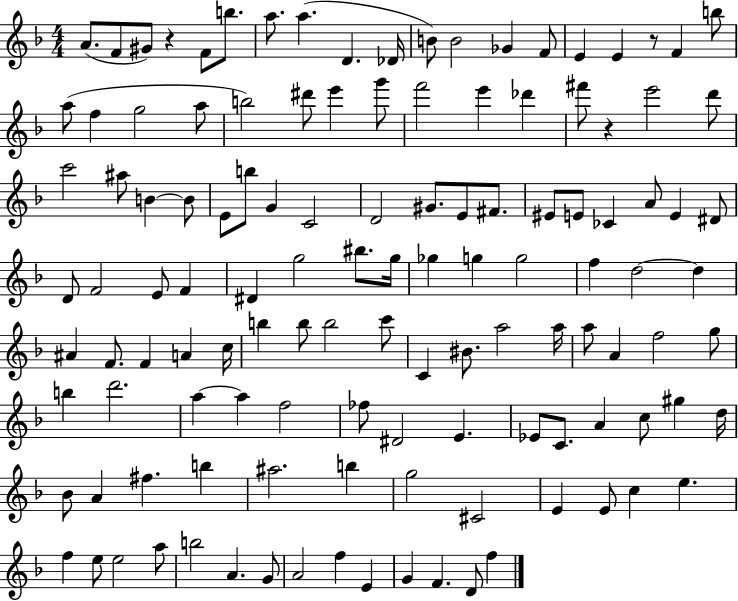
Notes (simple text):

A4/e. F4/e G#4/e R/q F4/e B5/e. A5/e. A5/q. D4/q. Db4/s B4/e B4/h Gb4/q F4/e E4/q E4/q R/e F4/q B5/e A5/e F5/q G5/h A5/e B5/h D#6/e E6/q G6/e F6/h E6/q Db6/q F#6/e R/q E6/h D6/e C6/h A#5/e B4/q B4/e E4/e B5/e G4/q C4/h D4/h G#4/e. E4/e F#4/e. E#4/e E4/e Cb4/q A4/e E4/q D#4/e D4/e F4/h E4/e F4/q D#4/q G5/h B#5/e. G5/s Gb5/q G5/q G5/h F5/q D5/h D5/q A#4/q F4/e. F4/q A4/q C5/s B5/q B5/e B5/h C6/e C4/q B#4/e. A5/h A5/s A5/e A4/q F5/h G5/e B5/q D6/h. A5/q A5/q F5/h Fb5/e D#4/h E4/q. Eb4/e C4/e. A4/q C5/e G#5/q D5/s Bb4/e A4/q F#5/q. B5/q A#5/h. B5/q G5/h C#4/h E4/q E4/e C5/q E5/q. F5/q E5/e E5/h A5/e B5/h A4/q. G4/e A4/h F5/q E4/q G4/q F4/q. D4/e F5/q